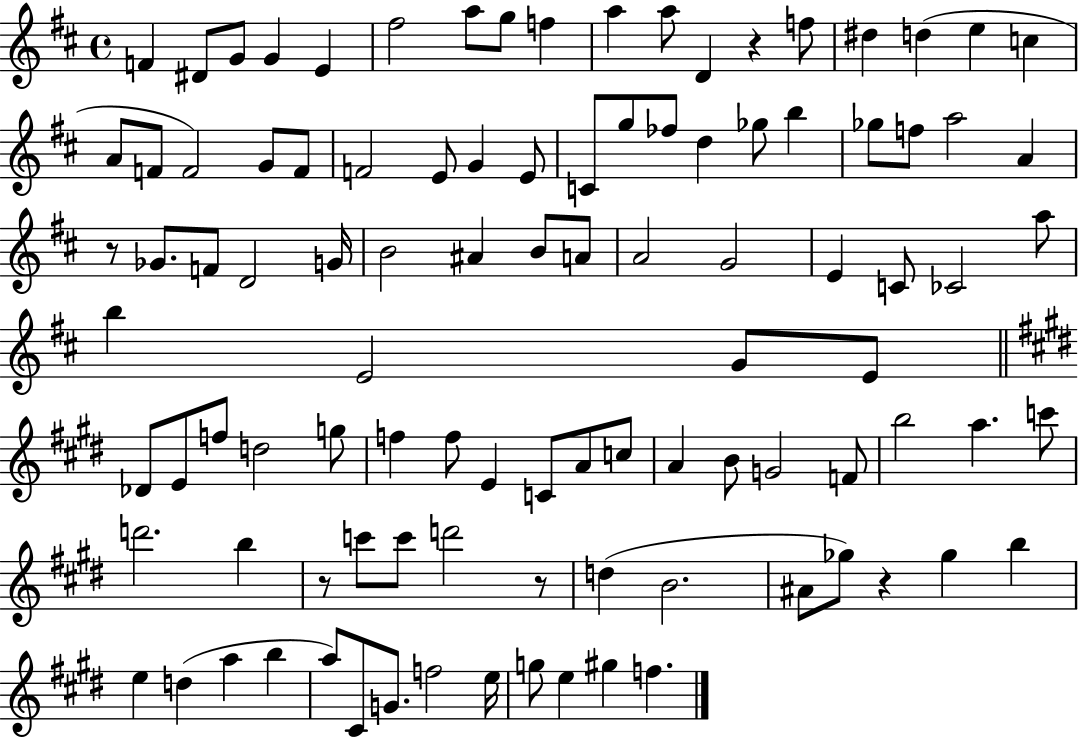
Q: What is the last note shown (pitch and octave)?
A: F5